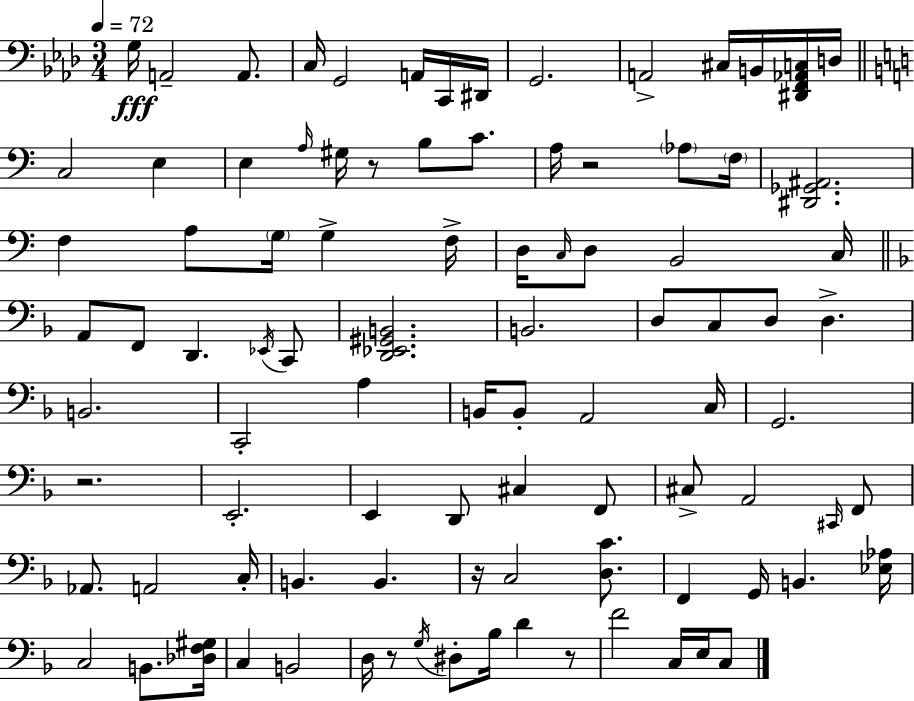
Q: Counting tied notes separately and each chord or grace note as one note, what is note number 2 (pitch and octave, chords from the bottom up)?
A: A2